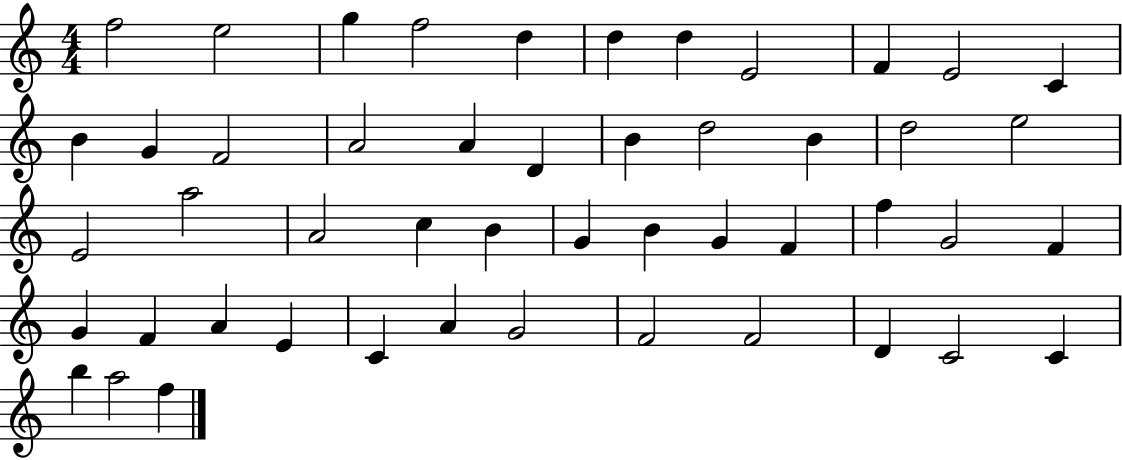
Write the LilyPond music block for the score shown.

{
  \clef treble
  \numericTimeSignature
  \time 4/4
  \key c \major
  f''2 e''2 | g''4 f''2 d''4 | d''4 d''4 e'2 | f'4 e'2 c'4 | \break b'4 g'4 f'2 | a'2 a'4 d'4 | b'4 d''2 b'4 | d''2 e''2 | \break e'2 a''2 | a'2 c''4 b'4 | g'4 b'4 g'4 f'4 | f''4 g'2 f'4 | \break g'4 f'4 a'4 e'4 | c'4 a'4 g'2 | f'2 f'2 | d'4 c'2 c'4 | \break b''4 a''2 f''4 | \bar "|."
}